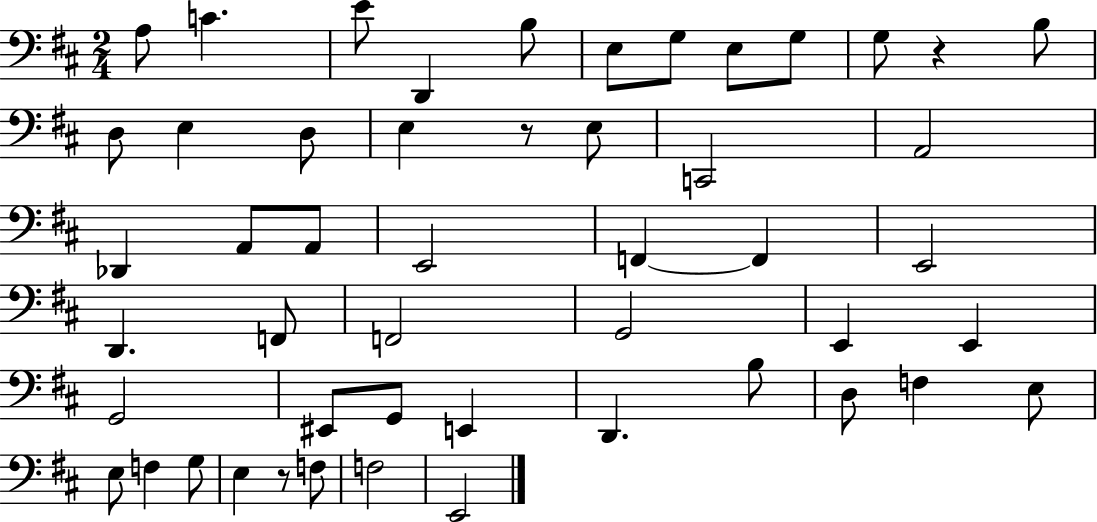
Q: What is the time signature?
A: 2/4